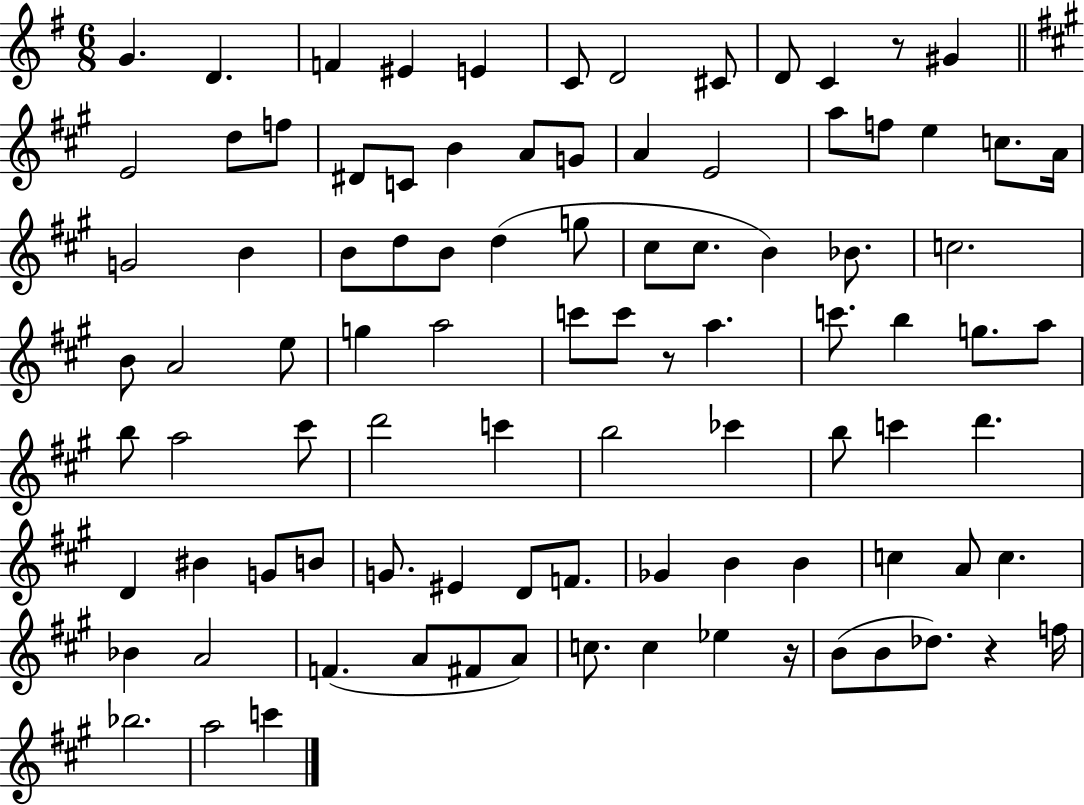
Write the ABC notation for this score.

X:1
T:
M:6/8
L:1/8
K:G
G3 D3 | =F2 ^E2 =E2 | C D4 ^C | D C2 z ^G2 ||
K:A
E4 d =f | ^D =C B2 A =G | A2 E4 | a =f e2 =c3/2 A/2 |
=G4 B2 | B d B (d2 =g | c c3/2 B2) _B3/2 | =c6 |
B A4 e | =g2 a4 | =c' =c' z a3 | =c'3/2 b2 =g3/2 a |
b a4 c' | d'4 =c'2 | b4 _c'2 | b =c'2 d'3 |
D2 ^B2 =G =B | =G3/2 ^E2 D =F3/2 | _G2 B2 B2 | =c2 A =c3 |
_B2 A4 | (=F3 A ^F A) | =c3/2 =c2 _e2 z/2 | (B B _d3/2) z2 =f/2 |
_b6 | a4 =c'2 |]